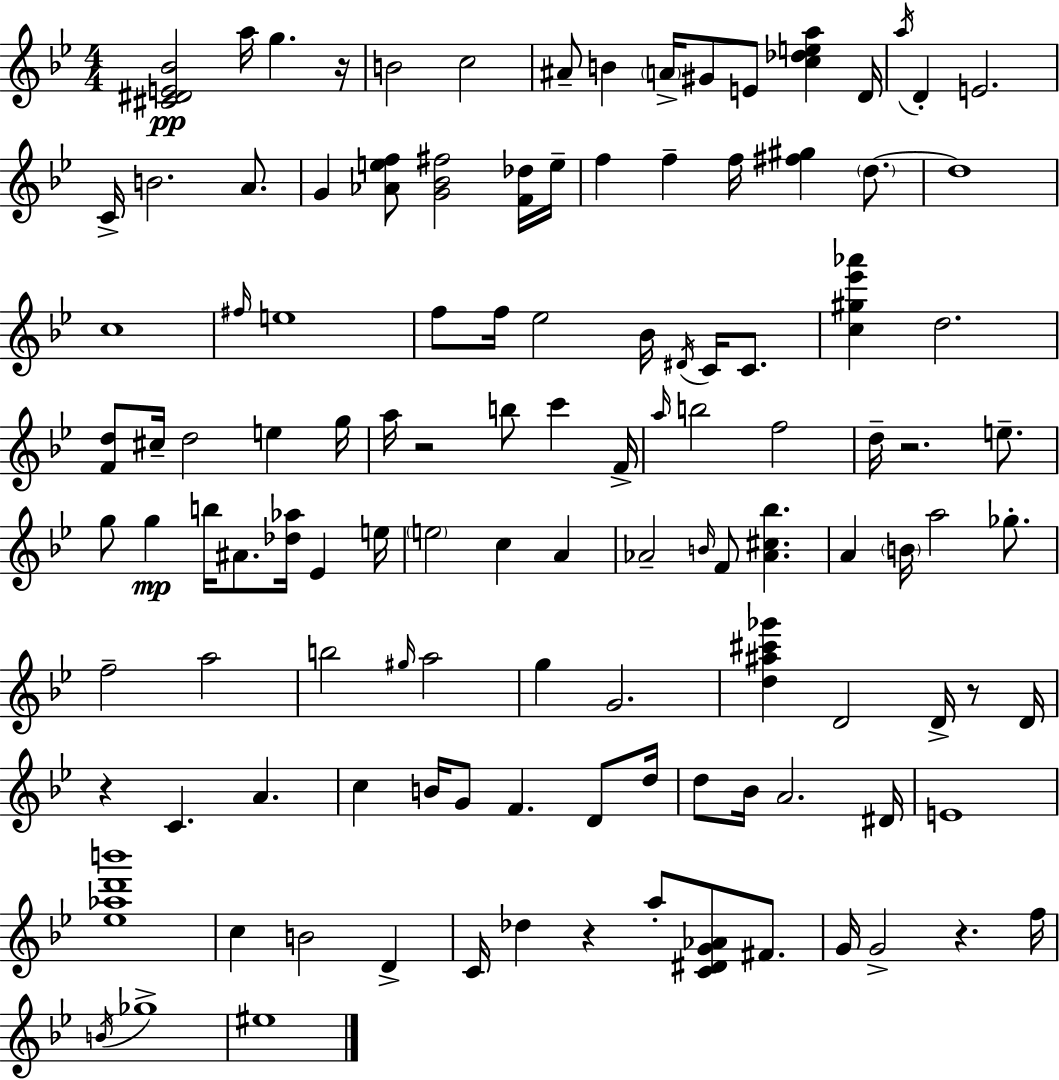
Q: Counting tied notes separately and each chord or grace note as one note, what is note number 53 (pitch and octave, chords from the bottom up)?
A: F5